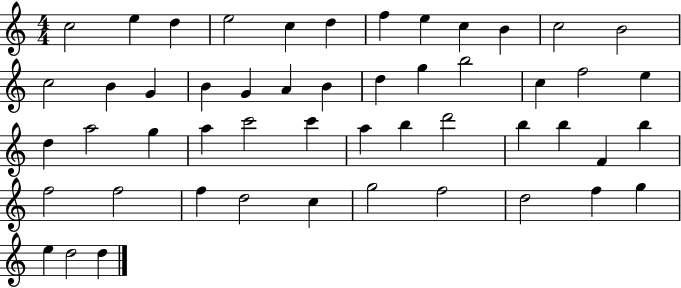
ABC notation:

X:1
T:
M:4/4
L:1/8
K:C
c4 e2 d2 | e4 c2 d2 | f2 e2 c2 B2 | c4 B4 |
c4 B2 G2 | B2 G2 A2 B2 | d2 g2 b4 | c2 f4 e2 |
d2 a4 g2 | a2 c'4 c'2 | a2 b2 d'4 | b2 b2 F2 b2 |
f4 f4 | f2 d4 c2 | g4 f4 | d4 f2 g2 |
e2 d4 d2 |]